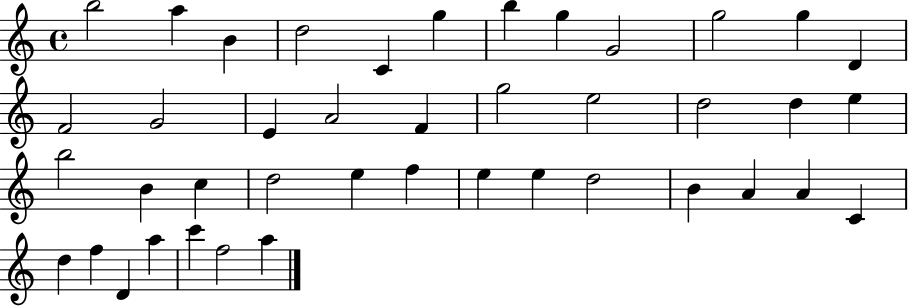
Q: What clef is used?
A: treble